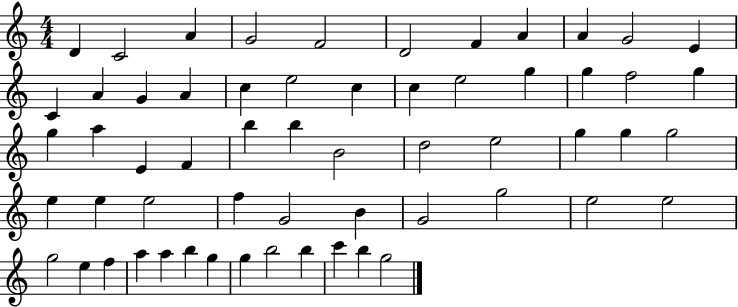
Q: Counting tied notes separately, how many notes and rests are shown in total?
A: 59